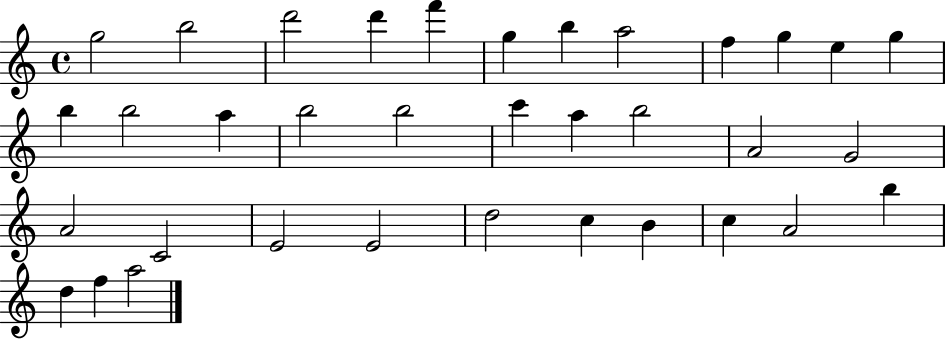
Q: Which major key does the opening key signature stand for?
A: C major